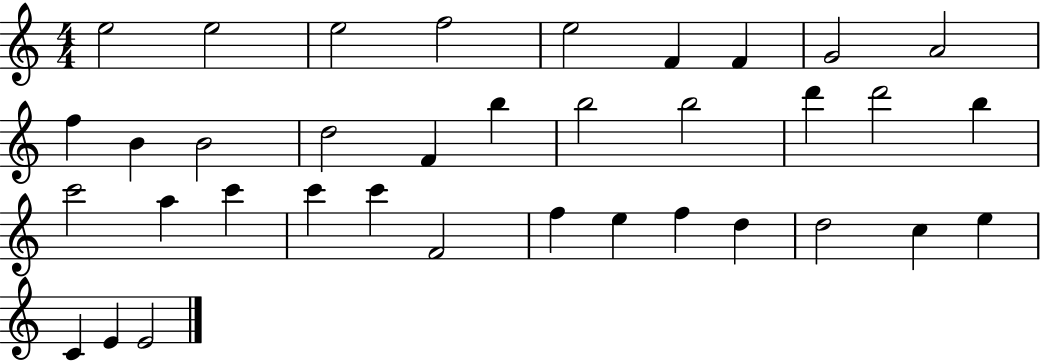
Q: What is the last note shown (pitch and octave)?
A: E4